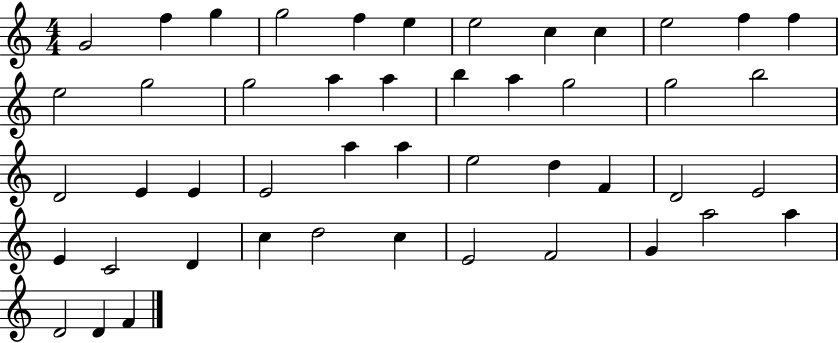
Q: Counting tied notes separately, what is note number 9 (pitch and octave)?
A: C5